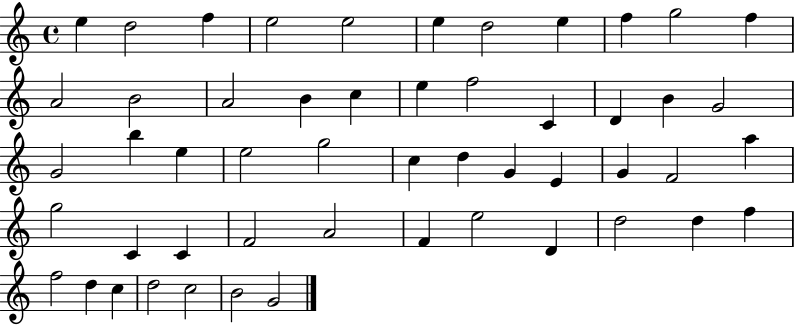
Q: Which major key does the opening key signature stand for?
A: C major